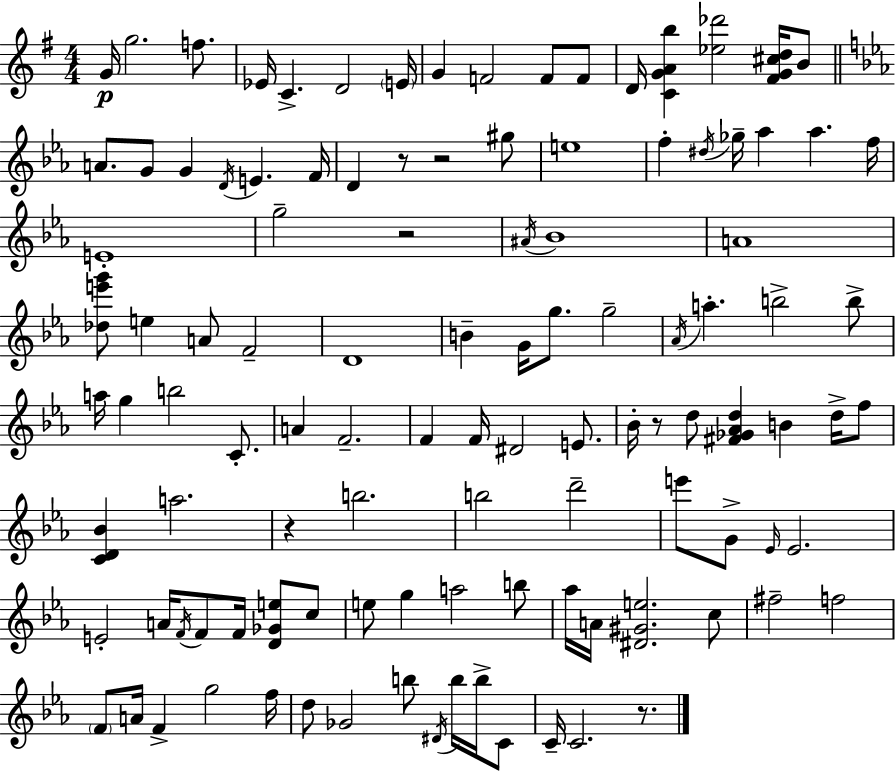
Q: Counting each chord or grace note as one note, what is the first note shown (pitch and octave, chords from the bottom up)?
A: G4